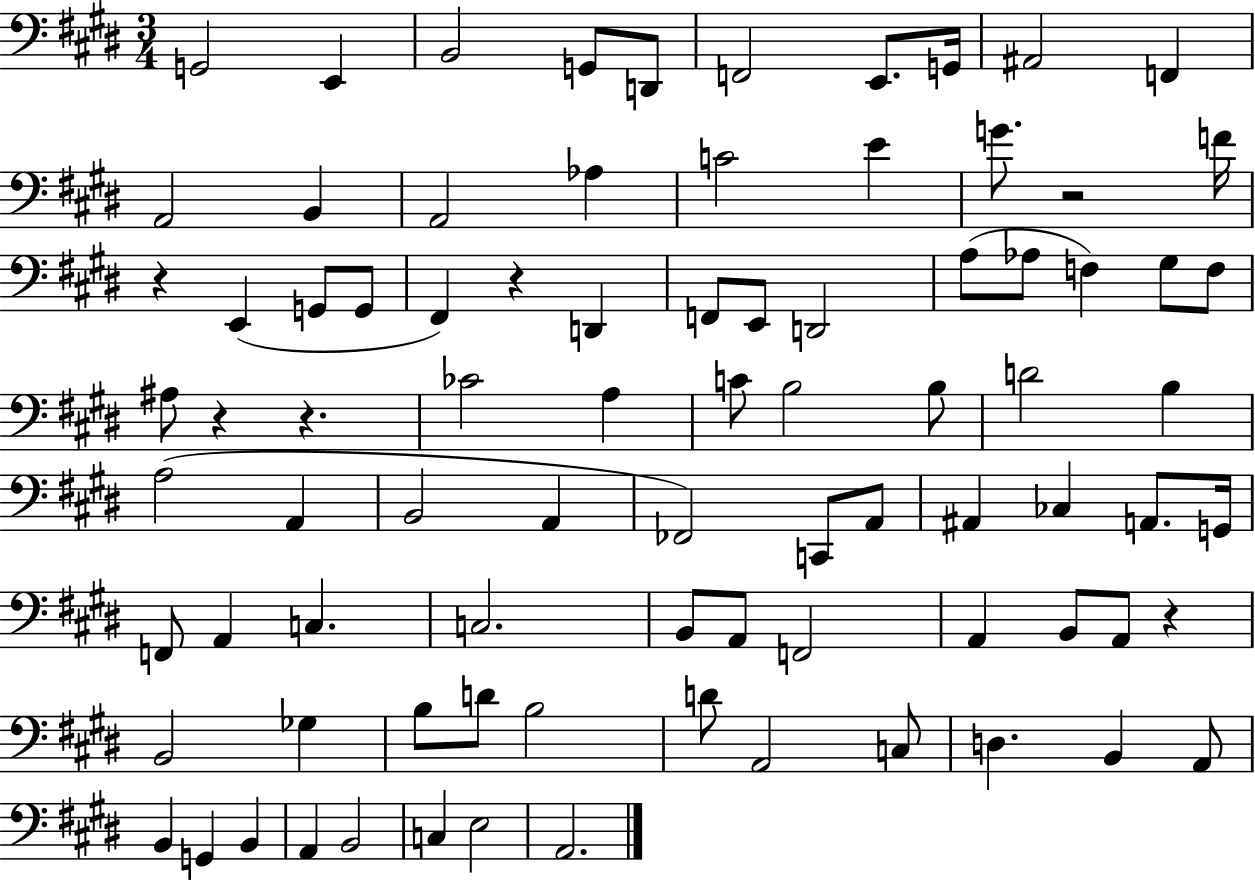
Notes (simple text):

G2/h E2/q B2/h G2/e D2/e F2/h E2/e. G2/s A#2/h F2/q A2/h B2/q A2/h Ab3/q C4/h E4/q G4/e. R/h F4/s R/q E2/q G2/e G2/e F#2/q R/q D2/q F2/e E2/e D2/h A3/e Ab3/e F3/q G#3/e F3/e A#3/e R/q R/q. Cb4/h A3/q C4/e B3/h B3/e D4/h B3/q A3/h A2/q B2/h A2/q Fb2/h C2/e A2/e A#2/q Cb3/q A2/e. G2/s F2/e A2/q C3/q. C3/h. B2/e A2/e F2/h A2/q B2/e A2/e R/q B2/h Gb3/q B3/e D4/e B3/h D4/e A2/h C3/e D3/q. B2/q A2/e B2/q G2/q B2/q A2/q B2/h C3/q E3/h A2/h.